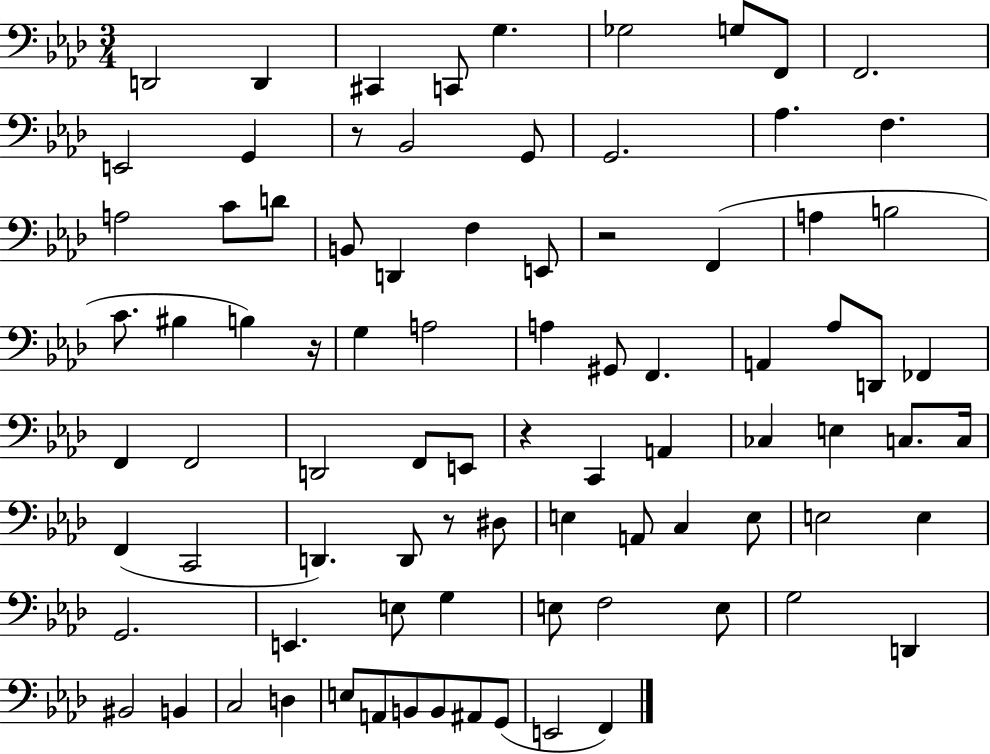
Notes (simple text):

D2/h D2/q C#2/q C2/e G3/q. Gb3/h G3/e F2/e F2/h. E2/h G2/q R/e Bb2/h G2/e G2/h. Ab3/q. F3/q. A3/h C4/e D4/e B2/e D2/q F3/q E2/e R/h F2/q A3/q B3/h C4/e. B#3/q B3/q R/s G3/q A3/h A3/q G#2/e F2/q. A2/q Ab3/e D2/e Fb2/q F2/q F2/h D2/h F2/e E2/e R/q C2/q A2/q Cb3/q E3/q C3/e. C3/s F2/q C2/h D2/q. D2/e R/e D#3/e E3/q A2/e C3/q E3/e E3/h E3/q G2/h. E2/q. E3/e G3/q E3/e F3/h E3/e G3/h D2/q B#2/h B2/q C3/h D3/q E3/e A2/e B2/e B2/e A#2/e G2/e E2/h F2/q